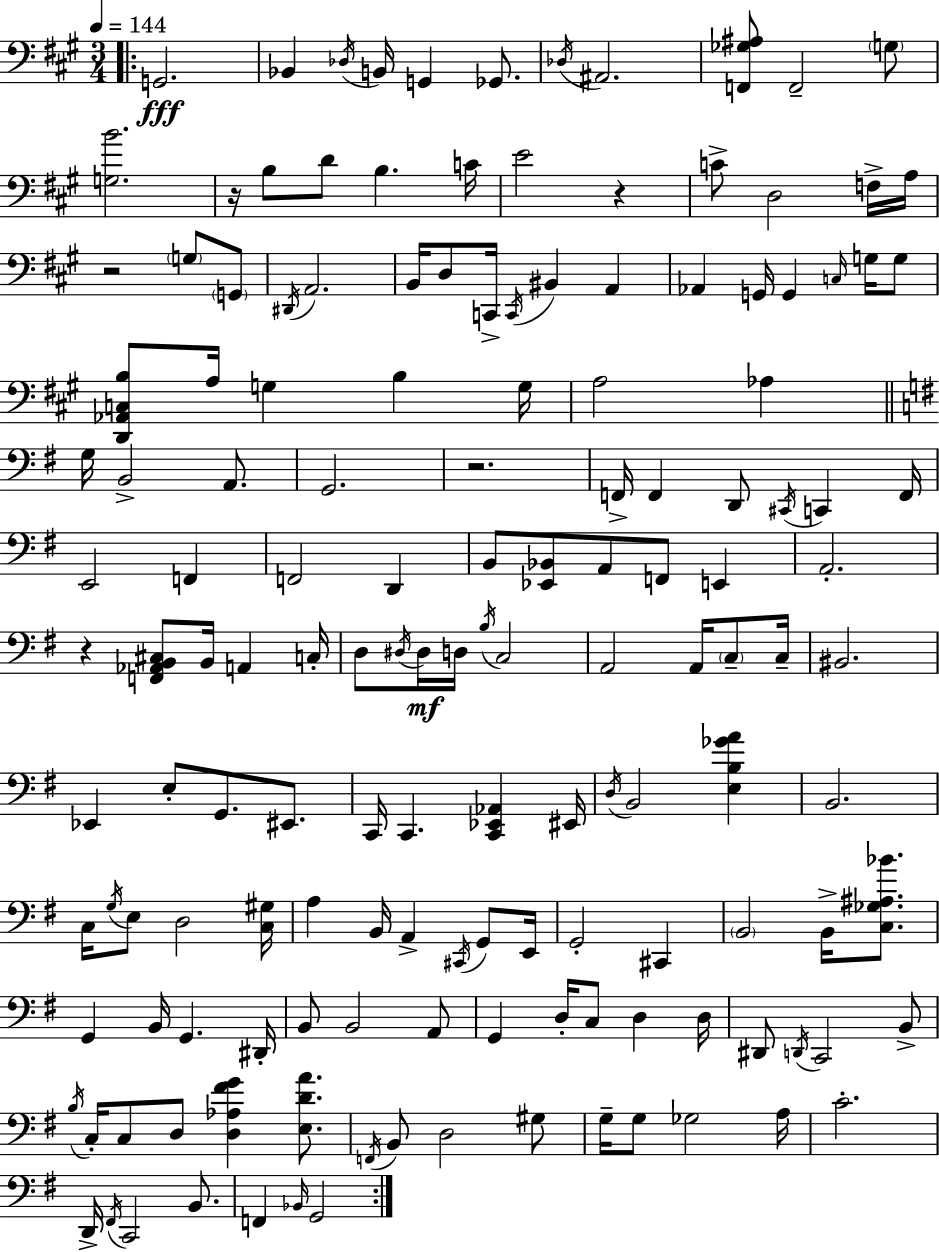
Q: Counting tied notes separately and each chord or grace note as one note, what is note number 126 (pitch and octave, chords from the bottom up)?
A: C3